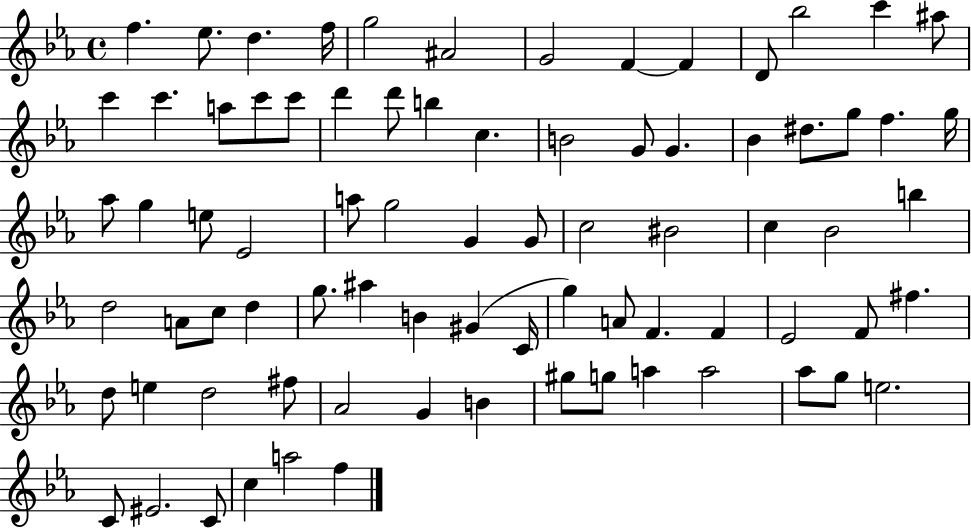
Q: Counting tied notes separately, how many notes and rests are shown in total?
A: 79